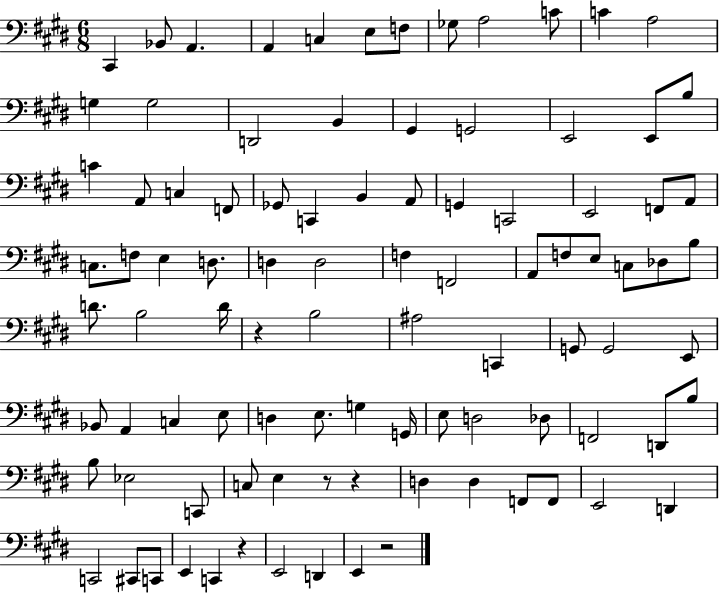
C#2/q Bb2/e A2/q. A2/q C3/q E3/e F3/e Gb3/e A3/h C4/e C4/q A3/h G3/q G3/h D2/h B2/q G#2/q G2/h E2/h E2/e B3/e C4/q A2/e C3/q F2/e Gb2/e C2/q B2/q A2/e G2/q C2/h E2/h F2/e A2/e C3/e. F3/e E3/q D3/e. D3/q D3/h F3/q F2/h A2/e F3/e E3/e C3/e Db3/e B3/e D4/e. B3/h D4/s R/q B3/h A#3/h C2/q G2/e G2/h E2/e Bb2/e A2/q C3/q E3/e D3/q E3/e. G3/q G2/s E3/e D3/h Db3/e F2/h D2/e B3/e B3/e Eb3/h C2/e C3/e E3/q R/e R/q D3/q D3/q F2/e F2/e E2/h D2/q C2/h C#2/e C2/e E2/q C2/q R/q E2/h D2/q E2/q R/h